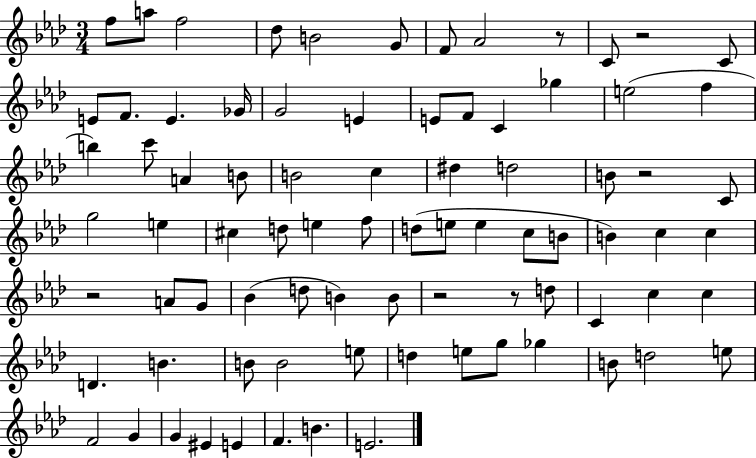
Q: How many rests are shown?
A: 6